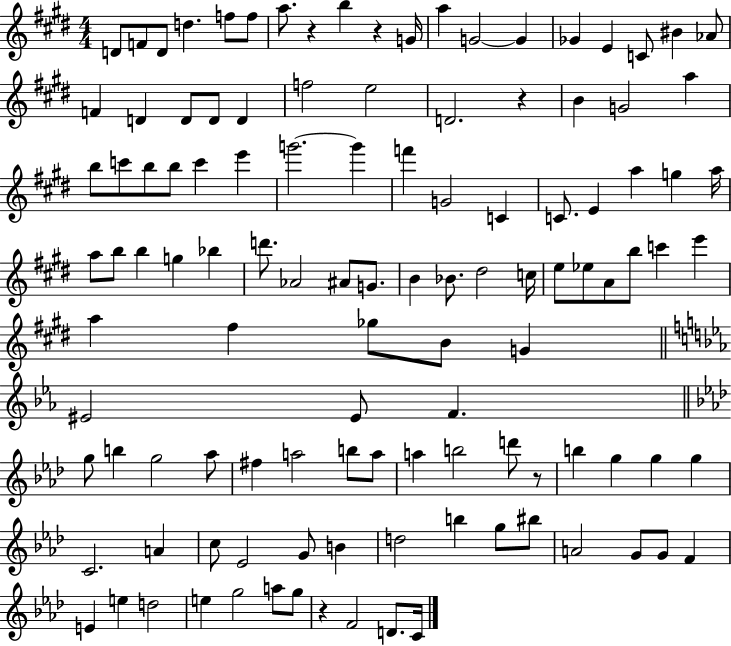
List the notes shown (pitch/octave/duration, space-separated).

D4/e F4/e D4/e D5/q. F5/e F5/e A5/e. R/q B5/q R/q G4/s A5/q G4/h G4/q Gb4/q E4/q C4/e B#4/q Ab4/e F4/q D4/q D4/e D4/e D4/q F5/h E5/h D4/h. R/q B4/q G4/h A5/q B5/e C6/e B5/e B5/e C6/q E6/q G6/h. G6/q F6/q G4/h C4/q C4/e. E4/q A5/q G5/q A5/s A5/e B5/e B5/q G5/q Bb5/q D6/e. Ab4/h A#4/e G4/e. B4/q Bb4/e. D#5/h C5/s E5/e Eb5/e A4/e B5/e C6/q E6/q A5/q F#5/q Gb5/e B4/e G4/q E#4/h E#4/e F4/q. G5/e B5/q G5/h Ab5/e F#5/q A5/h B5/e A5/e A5/q B5/h D6/e R/e B5/q G5/q G5/q G5/q C4/h. A4/q C5/e Eb4/h G4/e B4/q D5/h B5/q G5/e B#5/e A4/h G4/e G4/e F4/q E4/q E5/q D5/h E5/q G5/h A5/e G5/e R/q F4/h D4/e. C4/s